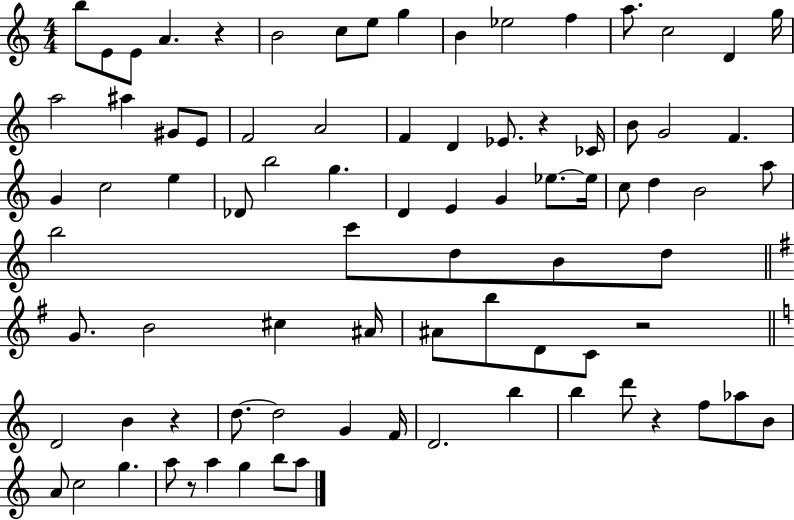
{
  \clef treble
  \numericTimeSignature
  \time 4/4
  \key c \major
  b''8 e'8 e'8 a'4. r4 | b'2 c''8 e''8 g''4 | b'4 ees''2 f''4 | a''8. c''2 d'4 g''16 | \break a''2 ais''4 gis'8 e'8 | f'2 a'2 | f'4 d'4 ees'8. r4 ces'16 | b'8 g'2 f'4. | \break g'4 c''2 e''4 | des'8 b''2 g''4. | d'4 e'4 g'4 ees''8.~ ees''16 | c''8 d''4 b'2 a''8 | \break b''2 c'''8 d''8 b'8 d''8 | \bar "||" \break \key e \minor g'8. b'2 cis''4 ais'16 | ais'8 b''8 d'8 c'8 r2 | \bar "||" \break \key a \minor d'2 b'4 r4 | d''8.~ d''2 g'4 f'16 | d'2. b''4 | b''4 d'''8 r4 f''8 aes''8 b'8 | \break a'8 c''2 g''4. | a''8 r8 a''4 g''4 b''8 a''8 | \bar "|."
}